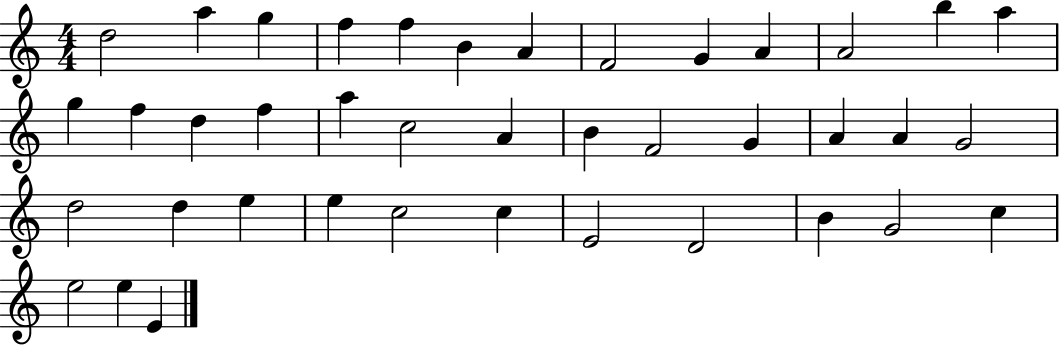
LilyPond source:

{
  \clef treble
  \numericTimeSignature
  \time 4/4
  \key c \major
  d''2 a''4 g''4 | f''4 f''4 b'4 a'4 | f'2 g'4 a'4 | a'2 b''4 a''4 | \break g''4 f''4 d''4 f''4 | a''4 c''2 a'4 | b'4 f'2 g'4 | a'4 a'4 g'2 | \break d''2 d''4 e''4 | e''4 c''2 c''4 | e'2 d'2 | b'4 g'2 c''4 | \break e''2 e''4 e'4 | \bar "|."
}